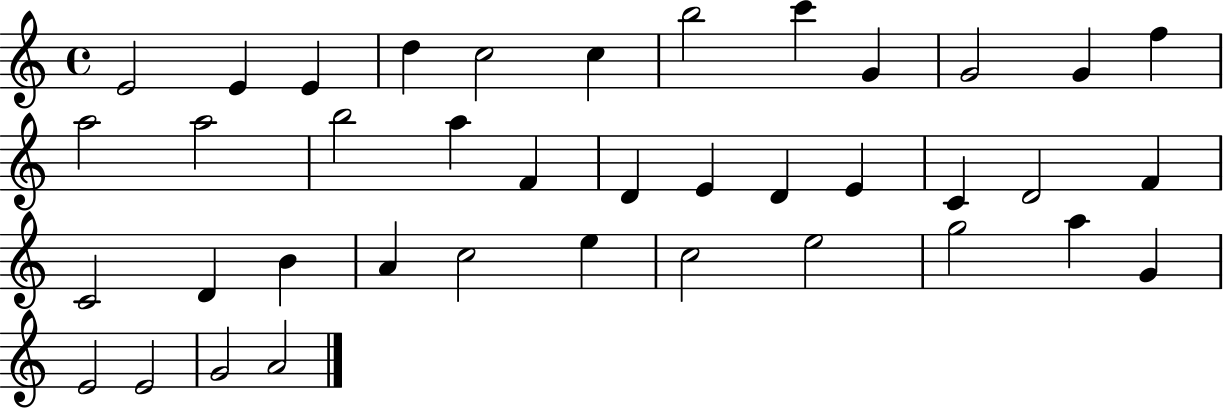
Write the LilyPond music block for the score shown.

{
  \clef treble
  \time 4/4
  \defaultTimeSignature
  \key c \major
  e'2 e'4 e'4 | d''4 c''2 c''4 | b''2 c'''4 g'4 | g'2 g'4 f''4 | \break a''2 a''2 | b''2 a''4 f'4 | d'4 e'4 d'4 e'4 | c'4 d'2 f'4 | \break c'2 d'4 b'4 | a'4 c''2 e''4 | c''2 e''2 | g''2 a''4 g'4 | \break e'2 e'2 | g'2 a'2 | \bar "|."
}